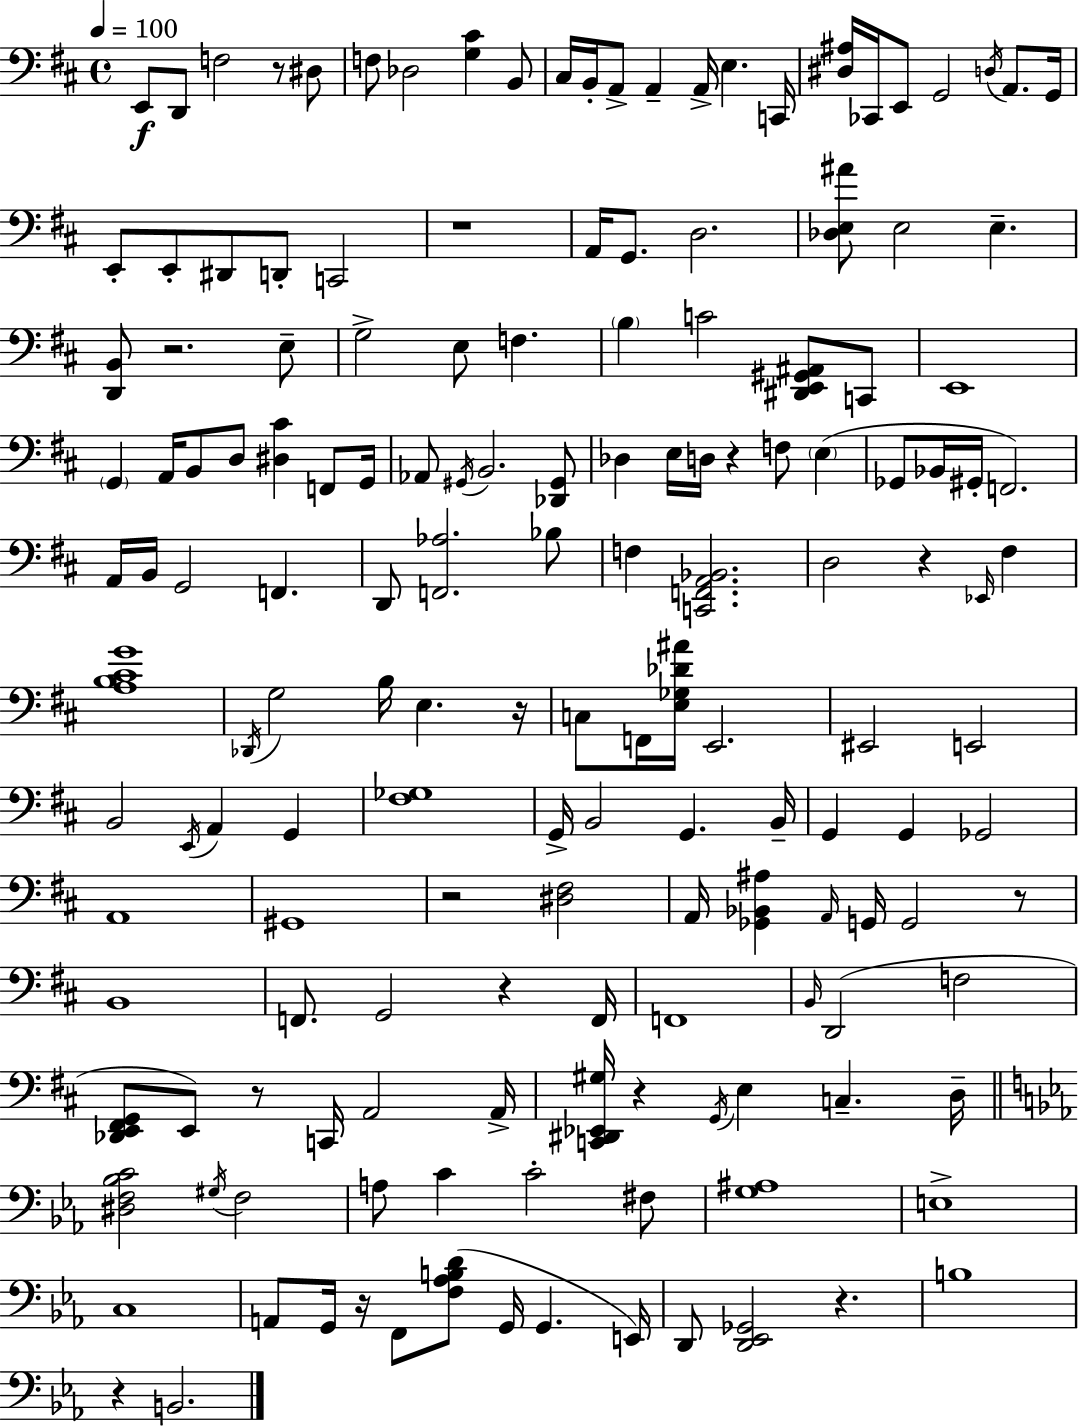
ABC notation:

X:1
T:
M:C
L:1/8
Q:1/4=100
K:D clef=bass
!f!E,, D,, =F,4 z ^D, | =F, _D,4 [G,C]2 B,, | C,/2 .B,,/2 !accent!A,, !tenuto!A,,2 !accent!A,,/2 E,3 =C,,/2 | [^D,^A,]/2 _C,,/2 E,, G,,4 {/=D,/2} =A,,3/2 G,,/2 |
.E,, .E,, ^D,, .=D,, =C,,4 | z8 | A,,/2 G,,3/2 D,6 | [_D,E,^A] E,4 !tenuto!E,3 |
[D,,B,,] z6 !tenuto!E, | !accent!G,4 E, =F,3 | B,2 =C4 [^D,,E,,^G,,^A,,] =C,, | E,,8 |
G,,2 A,,/2 B,, D, [^D,C]2 =F,, G,,/2 | _A,, {/^G,,/2} B,,6 [_D,,^G,,] | _D,2 E,/2 =D,/2 z2 =F, (E,2 | _G,, _B,,/2 .^G,,/2 =F,,6) |
A,,/2 B,,/2 G,,4 =F,,3 | D,, [=F,,_A,]6 _B, | =F,2 [=C,,=F,,A,,_B,,]6 | D,4 z2 {_E,,/2} F,2 |
[A,B,CG]8 | {/_D,,/2} G,4 B,/2 E,3 z/2 | =C, =F,,/2 [E,_G,_D^A]/2 E,,6 | ^E,,4 =E,,4 |
B,,4 {/E,,/2} A,,2 G,,2 | [F,_G,]8 | !accent!G,,/2 B,,4 G,,3 !tenuto!B,,/2 | G,,2 G,,2 _G,,4 |
A,,8 | ^G,,8 | z4 [^D,F,]4 | A,,/2 [_G,,_B,,^A,]2 {=A,,/2} =G,,/2 =G,,4 z |
B,,8 | =F,,3/2 G,,4 z2 =F,,/2 | =F,,8 | {B,,/2} (D,,4 =F,4 |
[_D,,E,,F,,G,,] E,,) z =C,,/2 A,,4 !accent!A,,/2 | [=C,,^D,,_E,,^G,]/2 z2 {/=G,,/2} =E,2 !tenuto!=C,3 !tenuto!=D,/2 ||
K:Eb clef=bass
[^D,F,B,C]4 {/^G,/2} F,4 | =A, C2 .C4 ^F, | [G,^A,]8 | !accent!=E,8 |
C,8 | =A,, G,,/2 z/2 F,, ([F,_A,=B,D] G,,/2 G,,3 =E,,/2) | D,, [D,,E,,_G,,]4 z3 | =B,8 |
z2 =B,,6 |]